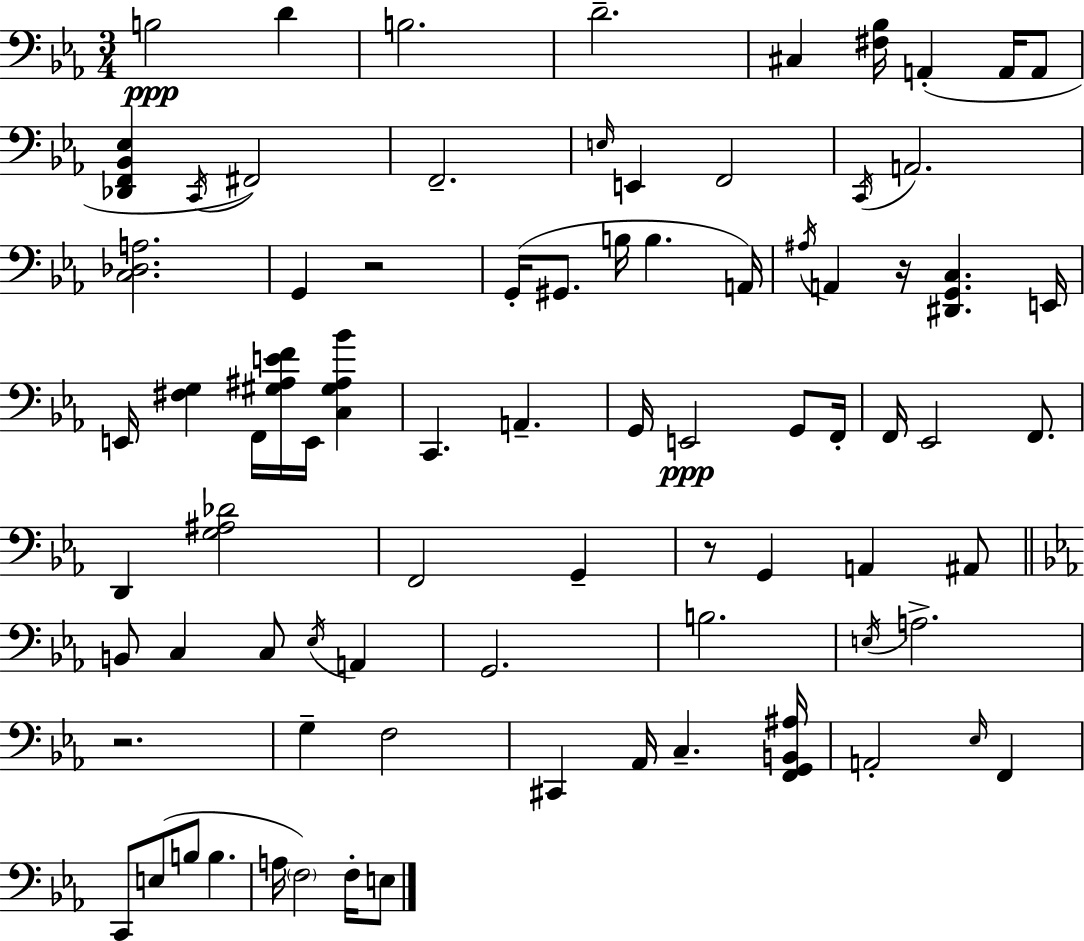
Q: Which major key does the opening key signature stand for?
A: Eb major